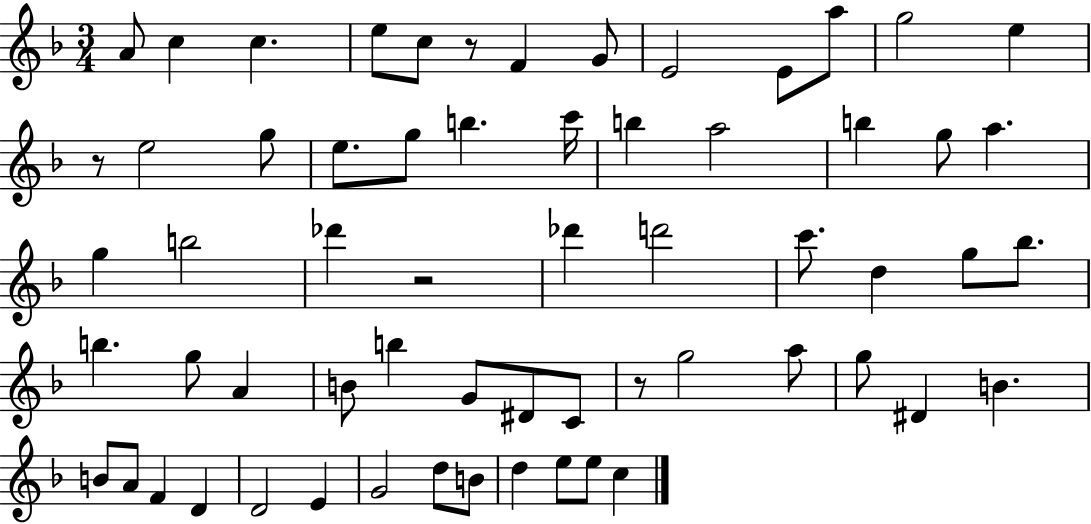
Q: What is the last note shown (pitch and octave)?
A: C5